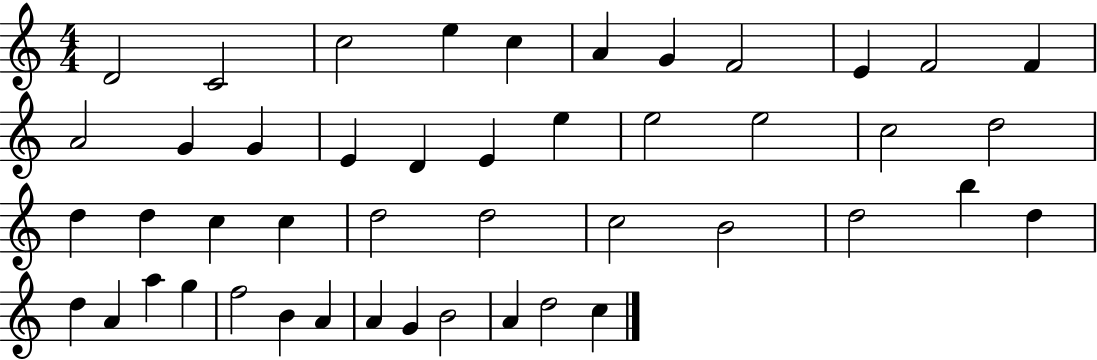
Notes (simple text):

D4/h C4/h C5/h E5/q C5/q A4/q G4/q F4/h E4/q F4/h F4/q A4/h G4/q G4/q E4/q D4/q E4/q E5/q E5/h E5/h C5/h D5/h D5/q D5/q C5/q C5/q D5/h D5/h C5/h B4/h D5/h B5/q D5/q D5/q A4/q A5/q G5/q F5/h B4/q A4/q A4/q G4/q B4/h A4/q D5/h C5/q